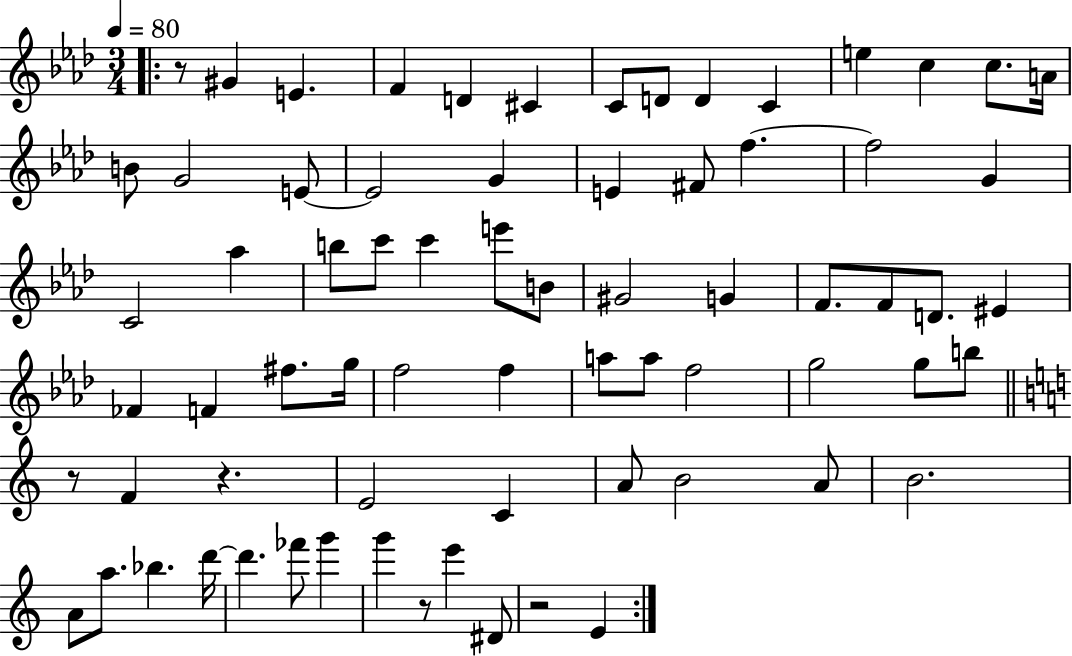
R/e G#4/q E4/q. F4/q D4/q C#4/q C4/e D4/e D4/q C4/q E5/q C5/q C5/e. A4/s B4/e G4/h E4/e E4/h G4/q E4/q F#4/e F5/q. F5/h G4/q C4/h Ab5/q B5/e C6/e C6/q E6/e B4/e G#4/h G4/q F4/e. F4/e D4/e. E#4/q Fb4/q F4/q F#5/e. G5/s F5/h F5/q A5/e A5/e F5/h G5/h G5/e B5/e R/e F4/q R/q. E4/h C4/q A4/e B4/h A4/e B4/h. A4/e A5/e. Bb5/q. D6/s D6/q. Fb6/e G6/q G6/q R/e E6/q D#4/e R/h E4/q